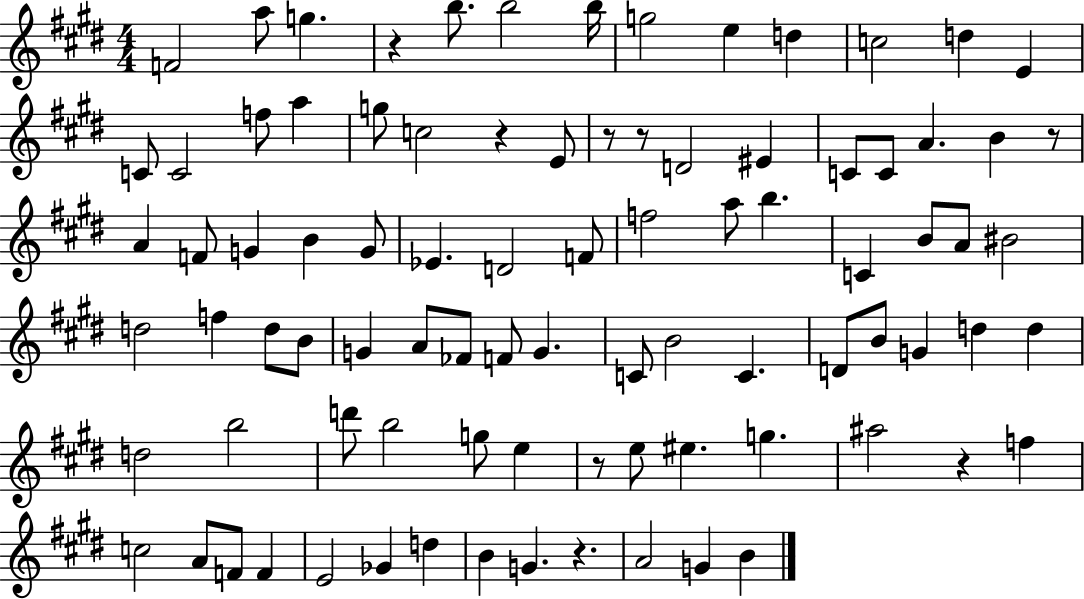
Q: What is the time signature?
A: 4/4